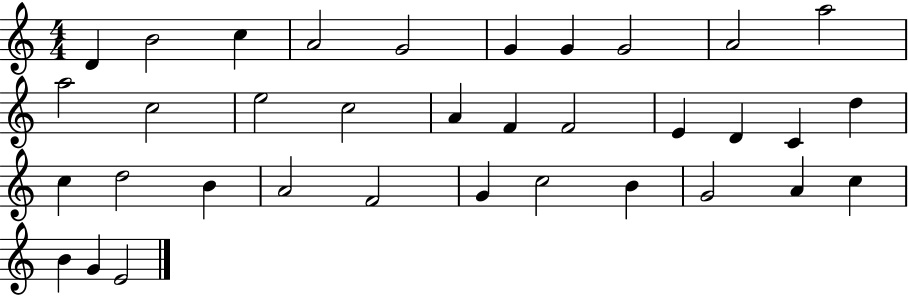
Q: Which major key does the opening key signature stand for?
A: C major